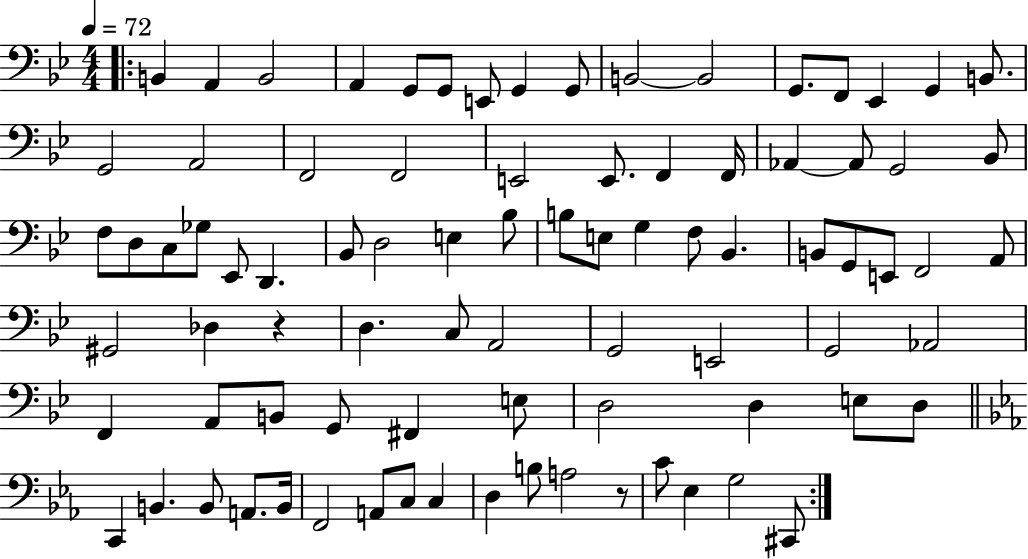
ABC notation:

X:1
T:
M:4/4
L:1/8
Q:1/4=72
K:Bb clef=bass
|: =B,,2 A,,2 =B,,4 | A,,2 G,, G,, =E,, G,,2 G,, | =B,,4- =B,,4 | G,,3/2 F,, E,,2 G,,2 =B,,3/2 |
G,,4 A,,4 | F,,4 F,,4 | =E,,4 =E,,3/2 F,,2 F,,/2 | _A,,2- _A,, G,,4 B,, |
F, D, C, _G, E,, D,,3 | B,, D,4 =E,2 B, | =B, =E, G,2 F, _B,,3 | =B,, G,, =E,, F,,4 A,, |
^G,,4 _D,2 z2 | D,3 C, A,,4 | G,,4 =E,,4 | G,,4 _A,,4 |
F,,2 A,, =B,, G,, ^F,,2 =E, | D,4 D,2 =E, D, ||
K:Cm clef=bass
C,,2 =B,,3 =B,, =A,,3/2 =B,,/2 | F,,4 =A,, C, C,2 | D,2 =B, =A,4 z | C E,2 G,4 ^C,, :|